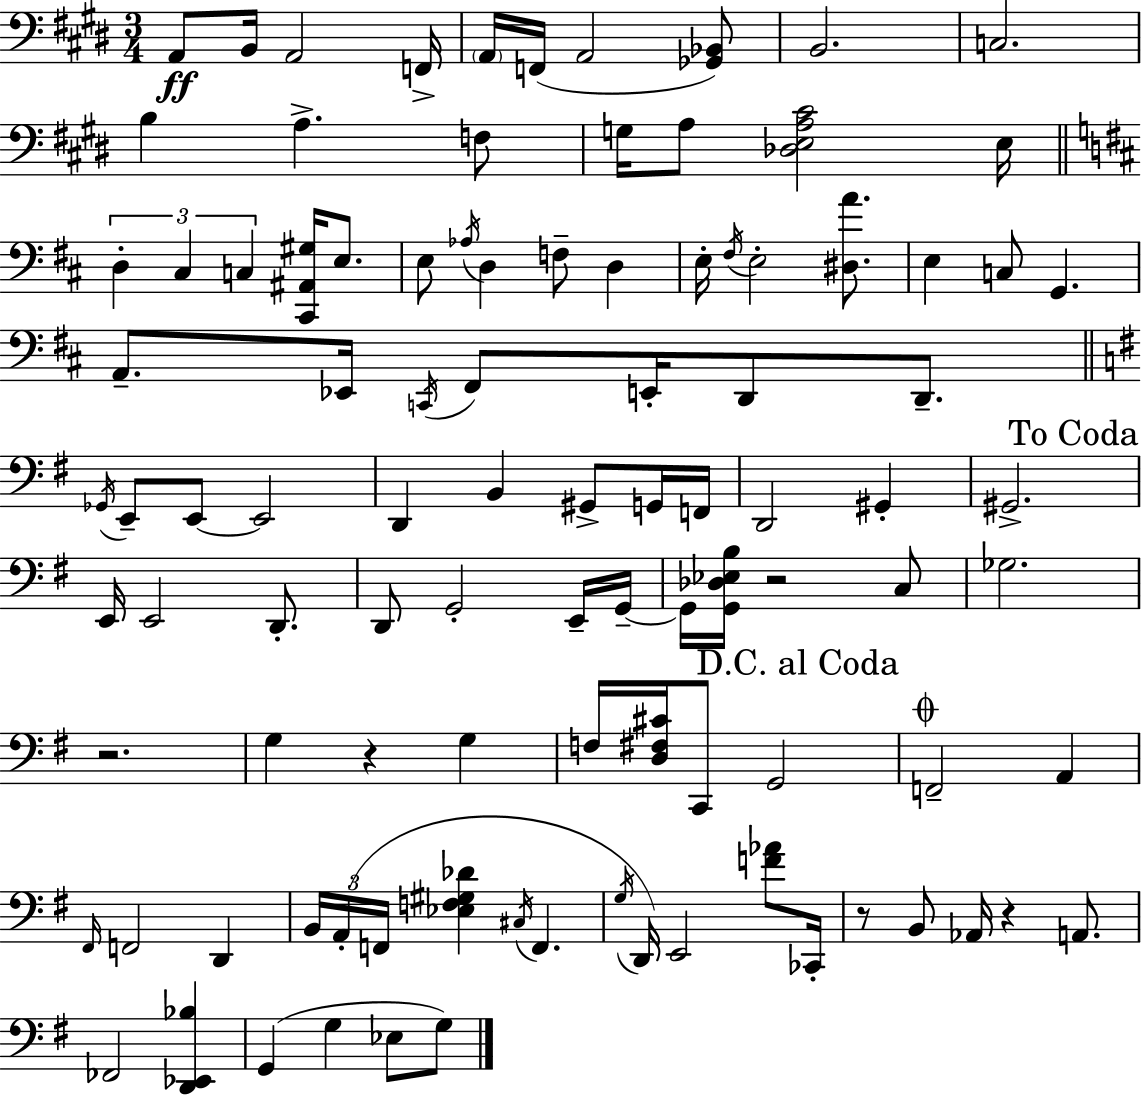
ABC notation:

X:1
T:
M:3/4
L:1/8
K:E clef=bass
!ff!A,, B,,/2 A,,4 !accent!=F,,/2 | A,,/2 (=F,,/2 A,,4 [_G,,_B,,]) | B,,6 | =C,6 |
B,2 !accent!A,3 =F, | =G,/2 A, [_D,E,A,C]4 E,/2 ||
K:D clef=bass
(3.D,2 C,2 =C,2 [^C,,^A,,^G,]/2 E,3/2 | E, {/_A,/2} D,2 !tenuto!=F, D,2 | .E,/2 {/F,/2} .E,4 [^D,A]3/2 | E,2 =C, G,,3 |
!tenuto!A,,3/2 _E,,/2 {/=C,,/2} F,, .=E,,/2 D,, !tenuto!D,,3/2 ||
K:G clef=bass
{/_G,,/2} !tenuto!E,, E,,- E,,4 | D,,2 B,,2 !accent!^G,, =G,,/2 =F,,/2 | D,,4 .^G,,2 | !accent!^G,,6 "^To Coda"|
E,,/2 E,,4 .D,,3/2 | D,, .G,,4 !tenuto!E,,/2 !tenuto!G,,/2- | G,,/2 [G,,_D,_E,B,]/2 z4 C, | _G,6 |
z6 | G,2 z2 G,2 | =F,/2 [D,^F,^C]/2 =C,, G,,4 "^D.C. al Coda"| !coda!!tenuto!=F,,4 A,,2 |
{F,,/2} =F,,4 D,,2 | (3B,,/2 (.A,,/2 =F,,/2 [_E,=F,^G,_D]2 {/^C,/2} =F,,3 | {/G,/2} D,,/2) E,,4 [=F_A] ._C,,/2 | z B,, _A,,/2 z2 =A,,3/2 |
_F,,4 [D,,_E,,_B,]2 | (G,,2 G,2 _E, G,) |]